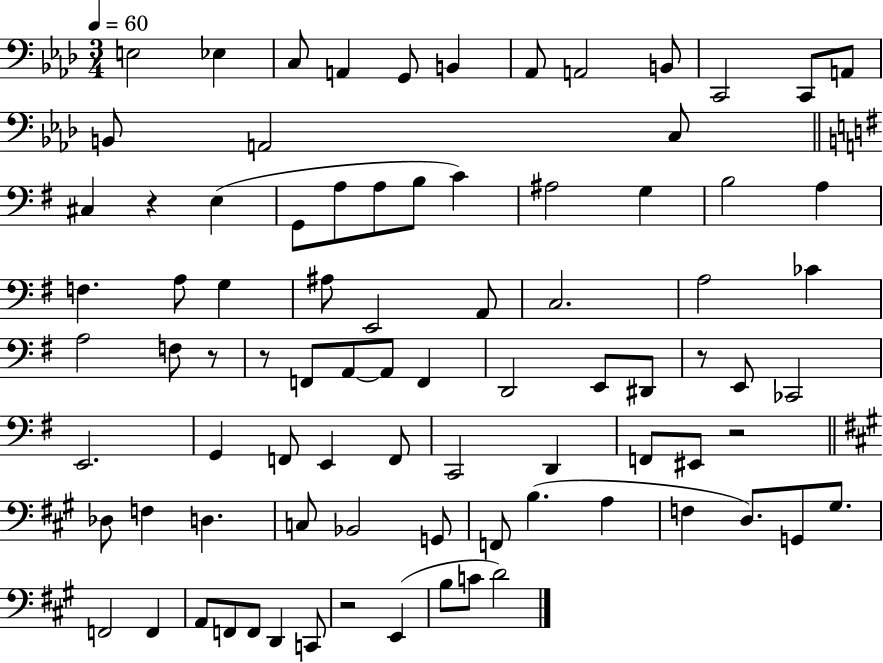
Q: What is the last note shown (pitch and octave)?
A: D4